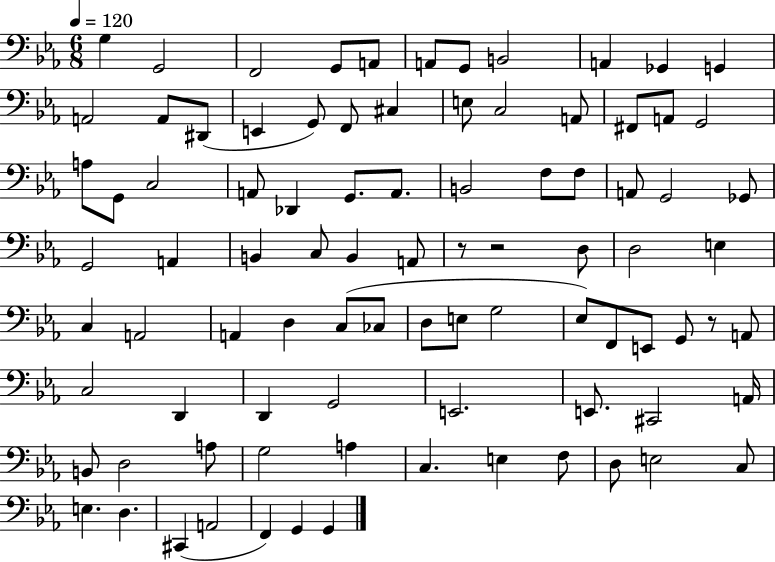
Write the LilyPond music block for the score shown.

{
  \clef bass
  \numericTimeSignature
  \time 6/8
  \key ees \major
  \tempo 4 = 120
  g4 g,2 | f,2 g,8 a,8 | a,8 g,8 b,2 | a,4 ges,4 g,4 | \break a,2 a,8 dis,8( | e,4 g,8) f,8 cis4 | e8 c2 a,8 | fis,8 a,8 g,2 | \break a8 g,8 c2 | a,8 des,4 g,8. a,8. | b,2 f8 f8 | a,8 g,2 ges,8 | \break g,2 a,4 | b,4 c8 b,4 a,8 | r8 r2 d8 | d2 e4 | \break c4 a,2 | a,4 d4 c8( ces8 | d8 e8 g2 | ees8) f,8 e,8 g,8 r8 a,8 | \break c2 d,4 | d,4 g,2 | e,2. | e,8. cis,2 a,16 | \break b,8 d2 a8 | g2 a4 | c4. e4 f8 | d8 e2 c8 | \break e4. d4. | cis,4( a,2 | f,4) g,4 g,4 | \bar "|."
}